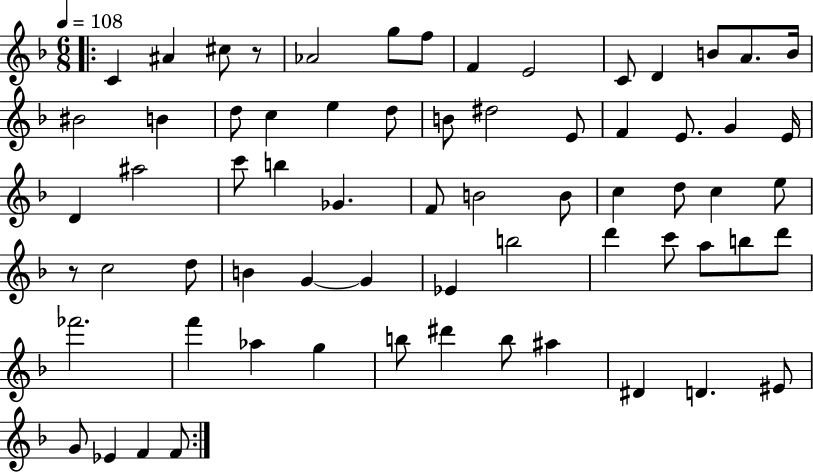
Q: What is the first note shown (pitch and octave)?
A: C4